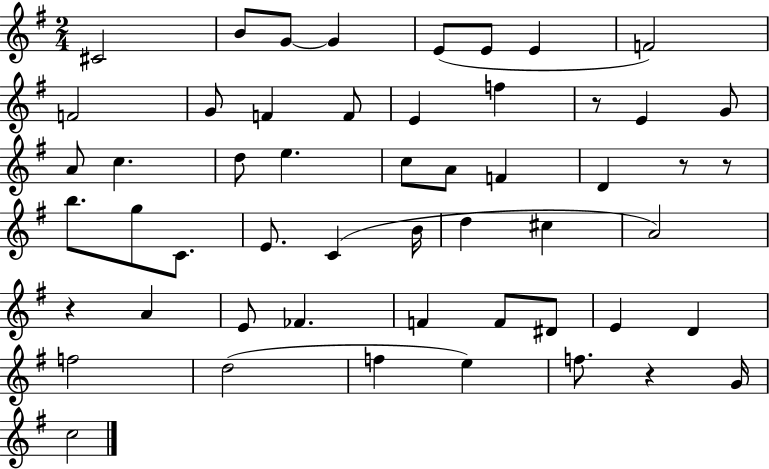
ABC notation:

X:1
T:
M:2/4
L:1/8
K:G
^C4 | B G- G2 | (E E E2 | =F4) |
=F4 | G =F2 =F | E2 =f2 | z E2 G |
A c3 | d e3 | c A =F2 | D2 z z |
b3/2 g C3/2 | E3/2 (C2 B/2 | d2 ^c2 | A4) |
z2 A2 | E _F3 | =F2 =F ^D | E2 D2 |
=f4 | (d4 | =f2 e2) | =f3/2 z2 G/2 |
c4 |]